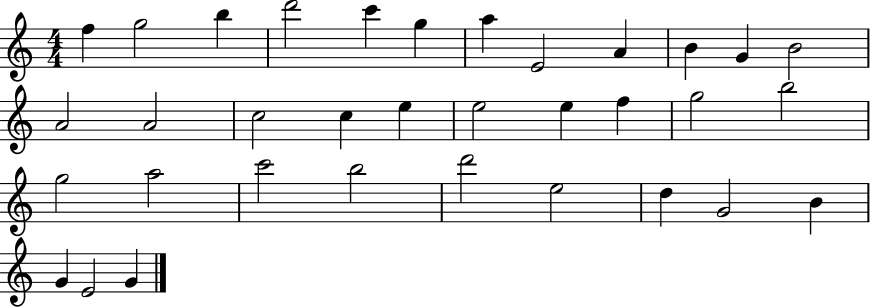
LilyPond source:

{
  \clef treble
  \numericTimeSignature
  \time 4/4
  \key c \major
  f''4 g''2 b''4 | d'''2 c'''4 g''4 | a''4 e'2 a'4 | b'4 g'4 b'2 | \break a'2 a'2 | c''2 c''4 e''4 | e''2 e''4 f''4 | g''2 b''2 | \break g''2 a''2 | c'''2 b''2 | d'''2 e''2 | d''4 g'2 b'4 | \break g'4 e'2 g'4 | \bar "|."
}